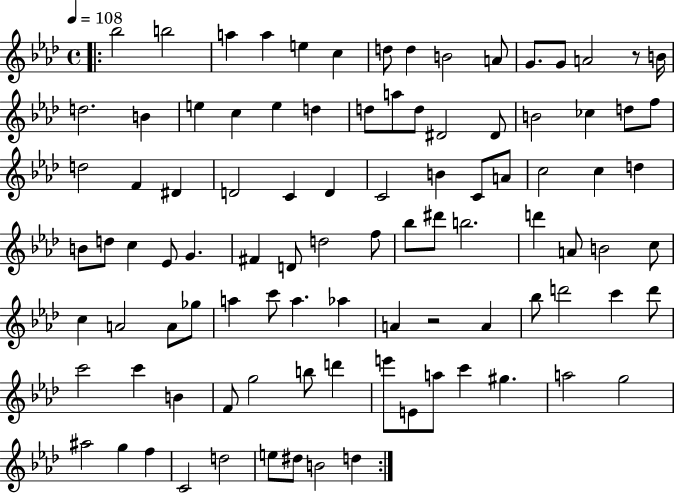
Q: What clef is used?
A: treble